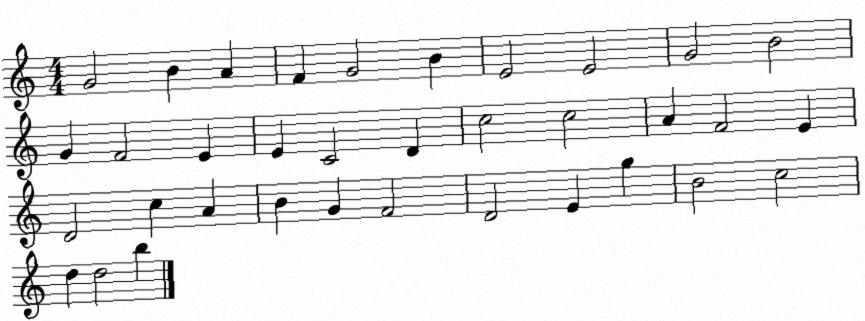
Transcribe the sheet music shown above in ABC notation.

X:1
T:
M:4/4
L:1/8
K:C
G4 B2 A2 | F2 G4 B2 | E4 E4 | G4 B4 |
G2 F4 E2 | E2 C4 D2 | c4 c4 | A2 F4 E2 |
D4 c2 A2 | B2 G2 F4 | D4 E2 g2 | B4 c4 |
d2 d4 b2 |]